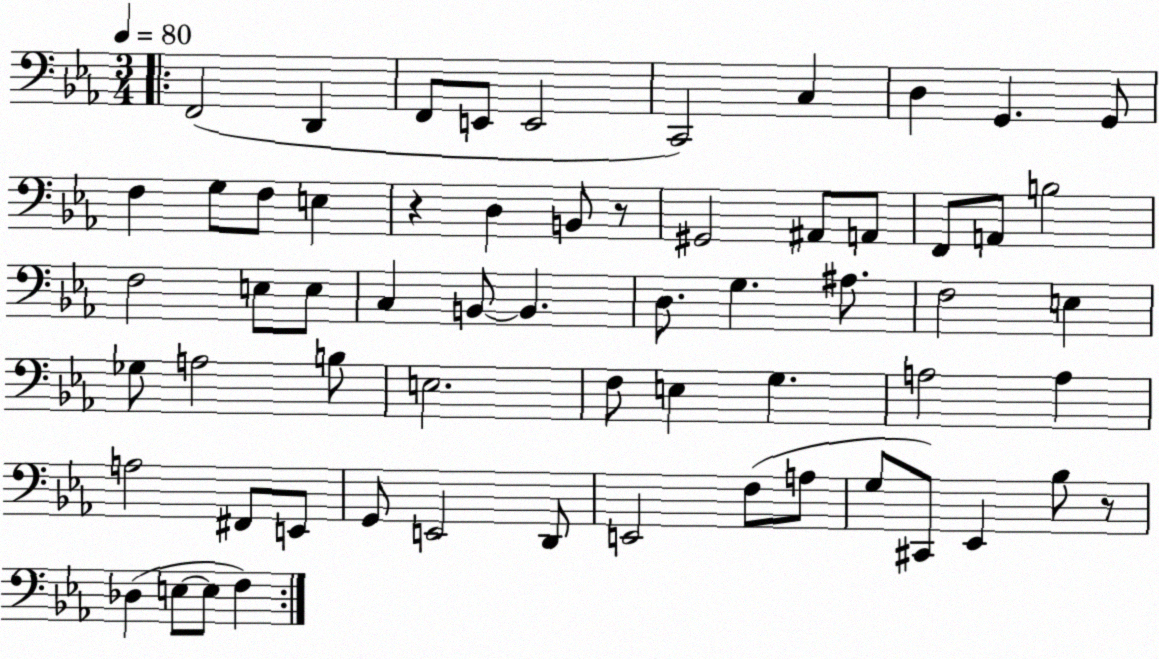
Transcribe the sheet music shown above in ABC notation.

X:1
T:
M:3/4
L:1/8
Q:1/4=80
K:Eb clef=bass
|: (F,,4 D,,2 | F,, =E,, =E,,4 | C,,4) C,2 | D,2 G,,3 G,, |
F,2 G, F, =E,2 | z2 D,2 =B,, z | ^G,,4 ^A,, =A,, | F,, =A,, =B,4 |
F,4 =E, =E, | C,2 =B,,- =B,,3 | D,3/2 G,3 ^A,3/2 | F,4 =E,2 |
_G, =A,4 =B, | =E,6 | F, =E,2 G,3 | =A,4 =A,2 |
=A,4 ^F,, =E,, | G,, =E,,4 D,, | =E,,4 (F, =A, | G, ^C,,) E,,2 B, z |
(_D,2 =E,- =E, F,2) :|